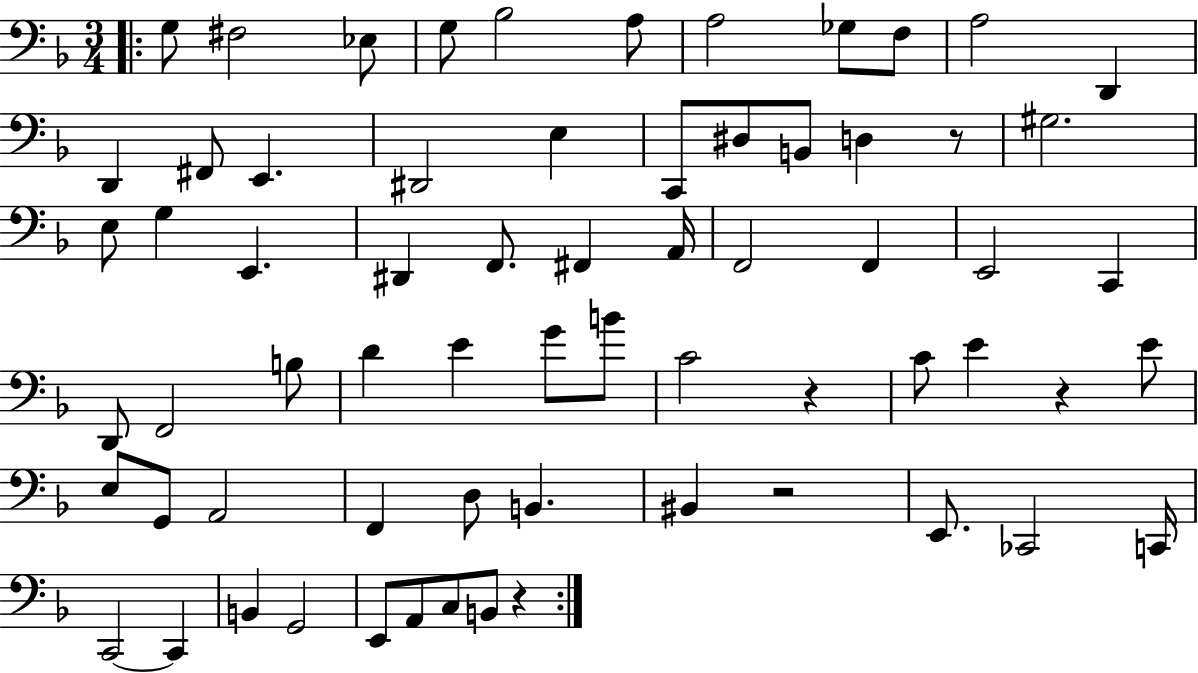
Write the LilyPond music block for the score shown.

{
  \clef bass
  \numericTimeSignature
  \time 3/4
  \key f \major
  \repeat volta 2 { \bar ".|:" g8 fis2 ees8 | g8 bes2 a8 | a2 ges8 f8 | a2 d,4 | \break d,4 fis,8 e,4. | dis,2 e4 | c,8 dis8 b,8 d4 r8 | gis2. | \break e8 g4 e,4. | dis,4 f,8. fis,4 a,16 | f,2 f,4 | e,2 c,4 | \break d,8 f,2 b8 | d'4 e'4 g'8 b'8 | c'2 r4 | c'8 e'4 r4 e'8 | \break e8 g,8 a,2 | f,4 d8 b,4. | bis,4 r2 | e,8. ces,2 c,16 | \break c,2~ c,4 | b,4 g,2 | e,8 a,8 c8 b,8 r4 | }
}